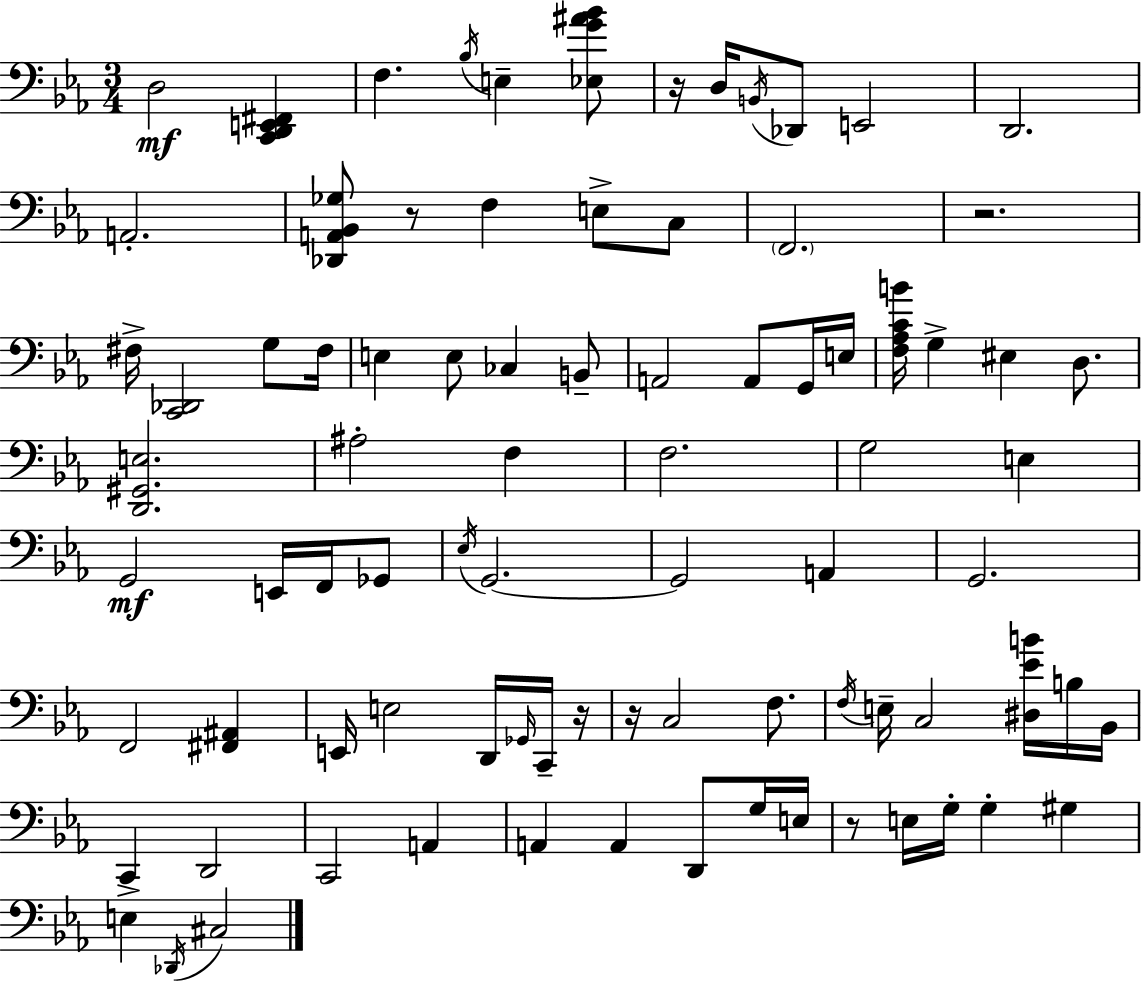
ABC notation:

X:1
T:
M:3/4
L:1/8
K:Eb clef=bass
!mf!D,4 [C,,D,,=E,,^F,,]2 | F,3 {/B,/2} !tenuto!=E,2 [_E,G^AB] | z/2 D,/2 {/=B,,/2} _D,, =E,,4 | D,,6 |
.=A,,6 | [_D,,=A,,B,,_G,] z F,2 !accent!=E, C, | F,,6 | z6 |
!accent!^F,/2 [C,,_D,,]4 G, ^F,/2 | =E,2 =E, _C,2 !tenuto!=B,, | =A,,4 =A,, G,,/2 =E,/2 | [F,A,C=B]/2 !accent!G,2 ^E,2 D,3/2 |
[D,,^G,,=E,]6 | .^A,4 F,2 | F,6 | G,4 =E,2 |
!mf!G,,4 =E,,/2 F,,/2 _G,, | {/E,/2} G,,6- | G,,4 =A,,2 | G,,6 |
F,,4 [^F,,^A,,]2 | =E,,/2 =E,4 D,,/2 {_G,,/2} !tenuto!C,,/2 z/2 | z/2 C,4 F,3/2 | {/F,/2} !tenuto!=E,/2 C,4 [^D,_E=B]/2 =B,/2 _B,,/2 |
C,,2 D,,4 | C,,4 =A,,2 | =A,,2 =A,,2 D,, G,/2 =E,/2 | z =E,/2 .G,/2 .G,2 ^G,2 |
!accent!=E,2 {/_D,,/2} ^C,4 |]